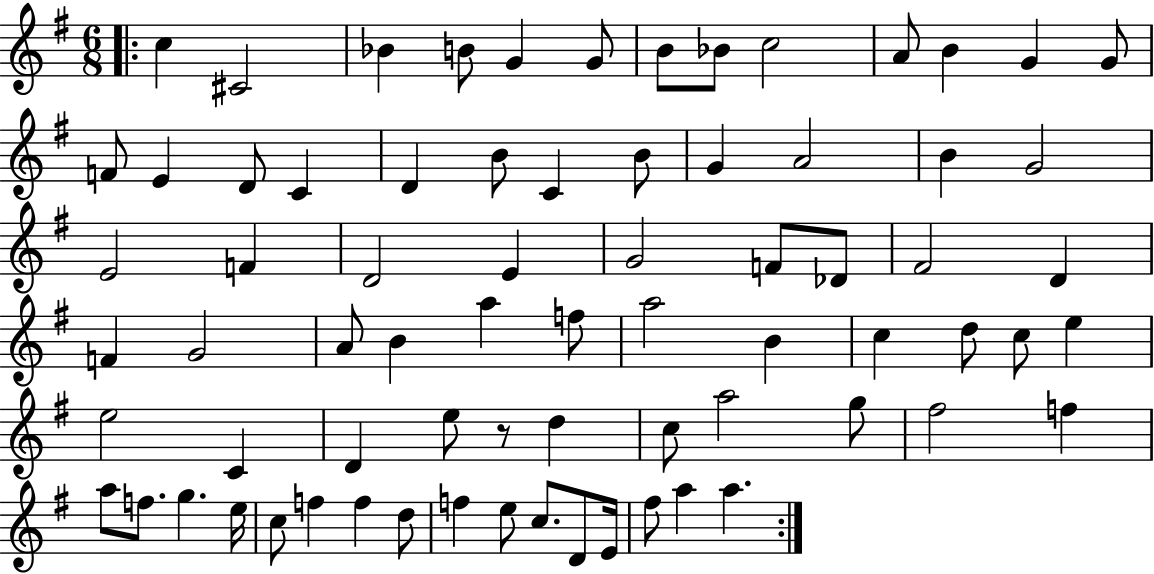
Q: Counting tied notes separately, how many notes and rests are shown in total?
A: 73